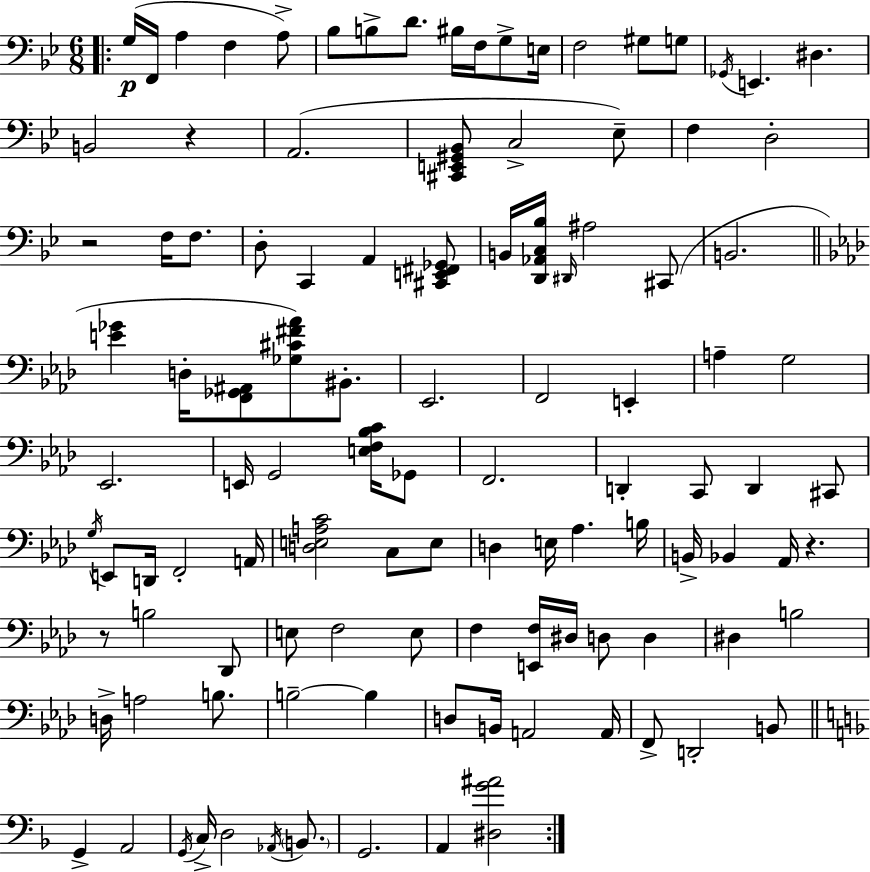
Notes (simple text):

G3/s F2/s A3/q F3/q A3/e Bb3/e B3/e D4/e. B#3/s F3/s G3/e E3/s F3/h G#3/e G3/e {Gb2/s} E2/q. D#3/q. B2/h R/q A2/h. [C#2,E2,G#2,Bb2]/e C3/h Eb3/e F3/q D3/h R/h F3/s F3/e. D3/e C2/q A2/q [C#2,E2,F#2,Gb2]/e B2/s [D2,Ab2,C3,Bb3]/s {D#2/s} A#3/h C#2/e B2/h. [E4,Gb4]/q D3/s [F2,Gb2,A#2]/e [Gb3,C#4,F#4,Ab4]/e B#2/e. Eb2/h. F2/h E2/q A3/q G3/h Eb2/h. E2/s G2/h [E3,F3,Bb3,C4]/s Gb2/e F2/h. D2/q C2/e D2/q C#2/e {G3/s} E2/e D2/s F2/h A2/s [D3,E3,A3,C4]/h C3/e E3/e D3/q E3/s Ab3/q. B3/s B2/s Bb2/q Ab2/s R/q. R/e B3/h Db2/e E3/e F3/h E3/e F3/q [E2,F3]/s D#3/s D3/e D3/q D#3/q B3/h D3/s A3/h B3/e. B3/h B3/q D3/e B2/s A2/h A2/s F2/e D2/h B2/e G2/q A2/h {G2/s} C3/s D3/h {Ab2/s} B2/e. G2/h. A2/q [D#3,G4,A#4]/h